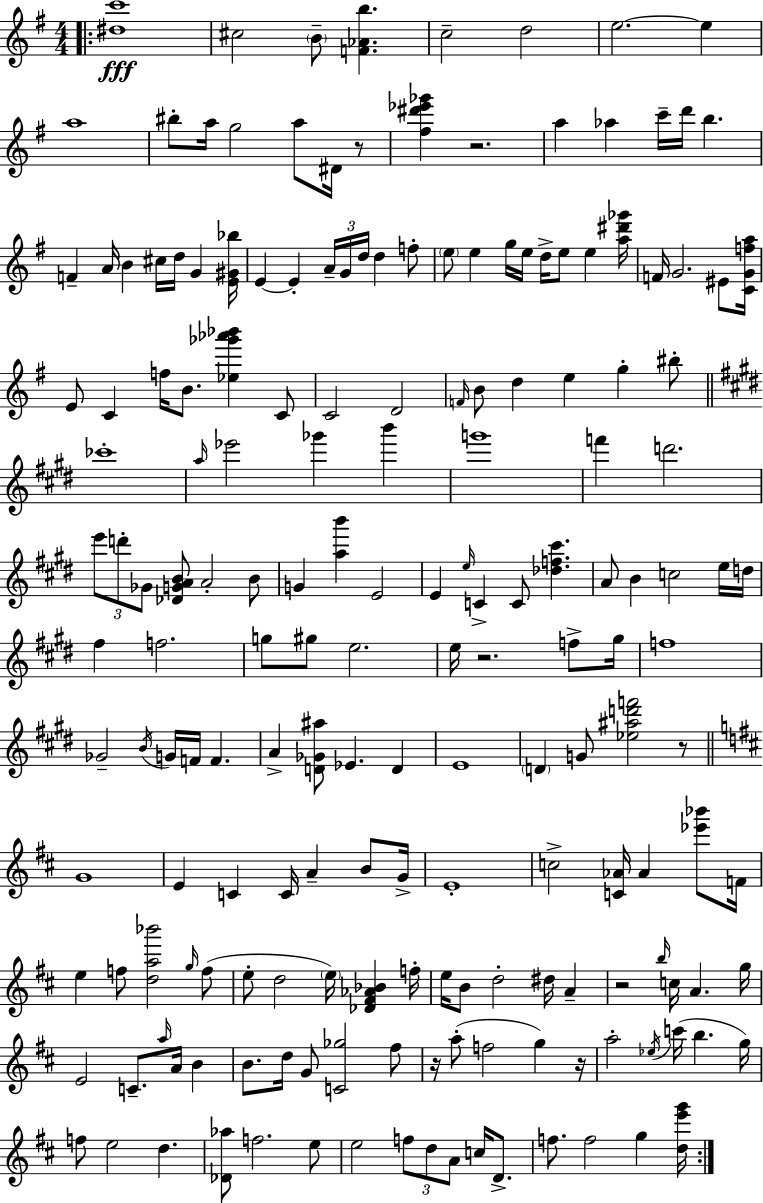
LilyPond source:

{
  \clef treble
  \numericTimeSignature
  \time 4/4
  \key g \major
  \repeat volta 2 { \bar ".|:" <dis'' c'''>1\fff | cis''2 \parenthesize b'8-- <f' aes' b''>4. | c''2-- d''2 | e''2.~ e''4 | \break a''1 | bis''8-. a''16 g''2 a''8 dis'16 r8 | <fis'' dis''' ees''' ges'''>4 r2. | a''4 aes''4 c'''16-- d'''16 b''4. | \break f'4-- a'16 b'4 cis''16 d''16 g'4 <e' gis' bes''>16 | e'4~ e'4-. \tuplet 3/2 { a'16-- g'16 d''16 } d''4 f''8-. | \parenthesize e''8 e''4 g''16 e''16 d''16-> e''8 e''4 <a'' dis''' ges'''>16 | f'16 g'2. eis'8 <c' g' f'' a''>16 | \break e'8 c'4 f''16 b'8. <ees'' ges''' aes''' bes'''>4 c'8 | c'2 d'2 | \grace { f'16 } b'8 d''4 e''4 g''4-. bis''8-. | \bar "||" \break \key e \major ces'''1-. | \grace { a''16 } ees'''2 ges'''4 b'''4 | g'''1 | f'''4 d'''2. | \break \tuplet 3/2 { e'''8 d'''8-. ges'8 } <des' g' a' b'>8 a'2-. b'8 | g'4 <a'' b'''>4 e'2 | e'4 \grace { e''16 } c'4-> c'8 <des'' f'' cis'''>4. | a'8 b'4 c''2 e''16 d''16 | \break fis''4 f''2. | g''8 gis''8 e''2. | e''16 r2. f''8-> gis''16 | f''1 | \break ges'2-- \acciaccatura { b'16 } g'16 f'16 f'4. | a'4-> <d' ges' ais''>8 ees'4. d'4 | e'1 | \parenthesize d'4 g'8 <ees'' ais'' d''' f'''>2 r8 | \break \bar "||" \break \key b \minor g'1 | e'4 c'4 c'16 a'4-- b'8 g'16-> | e'1-. | c''2-> <c' aes'>16 aes'4 <ees''' bes'''>8 f'16 | \break e''4 f''8 <d'' a'' bes'''>2 \grace { g''16 } f''8( | e''8-. d''2 \parenthesize e''16) <des' fis' aes' bes'>4 f''16-. | e''16 b'8 d''2-. dis''16 a'4-- | r2 \grace { b''16 } c''16 a'4. g''16 | \break e'2 c'8.-- \grace { a''16 } a'16 b'4 | b'8. d''16 g'8 <c' ges''>2 fis''8 | r16 a''8-.( f''2 g''4) r16 | a''2-. \acciaccatura { ees''16 }( c'''16 b''4. g''16) | \break f''8 e''2 d''4. | <des' aes''>8 f''2. e''8 | e''2 \tuplet 3/2 { f''8 d''8 a'8 } c''16 d'8.-> | f''8. f''2 g''4 <d'' e''' g'''>16 | \break }
}